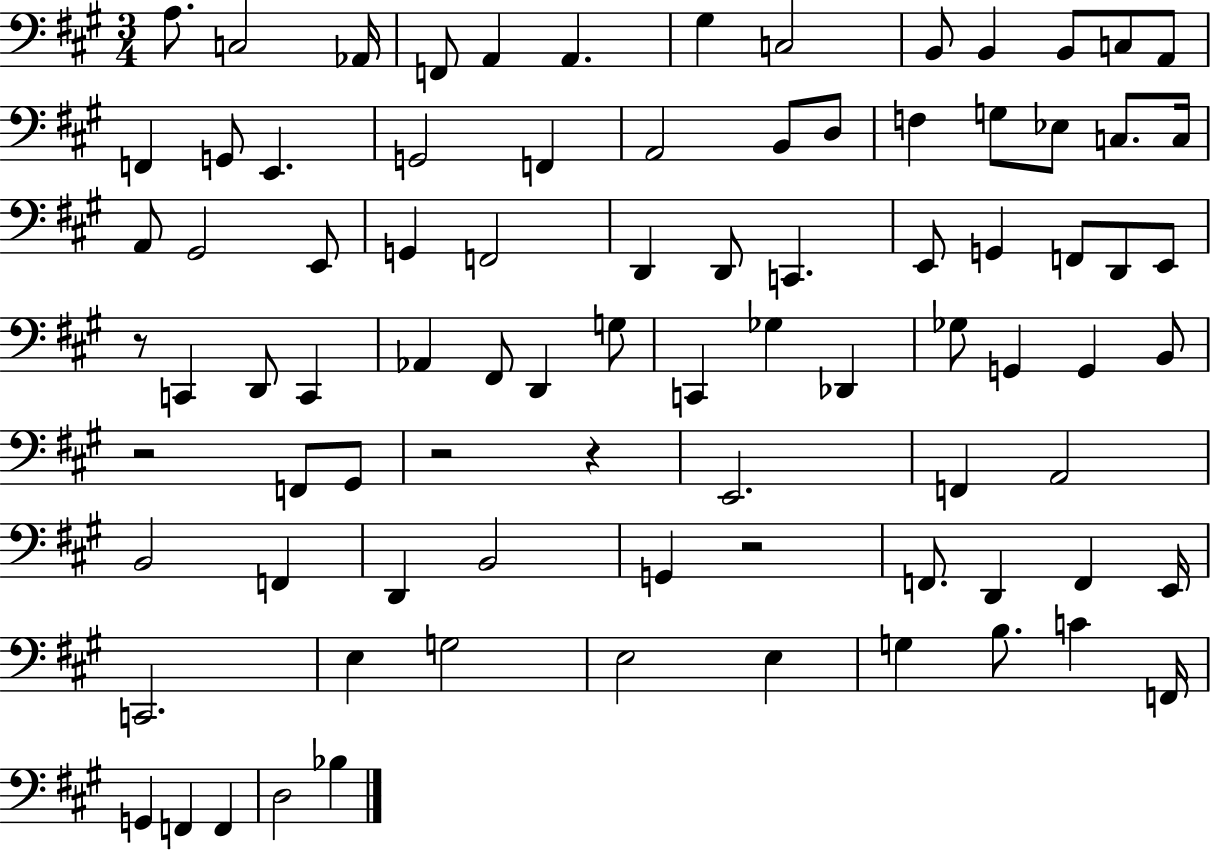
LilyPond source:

{
  \clef bass
  \numericTimeSignature
  \time 3/4
  \key a \major
  a8. c2 aes,16 | f,8 a,4 a,4. | gis4 c2 | b,8 b,4 b,8 c8 a,8 | \break f,4 g,8 e,4. | g,2 f,4 | a,2 b,8 d8 | f4 g8 ees8 c8. c16 | \break a,8 gis,2 e,8 | g,4 f,2 | d,4 d,8 c,4. | e,8 g,4 f,8 d,8 e,8 | \break r8 c,4 d,8 c,4 | aes,4 fis,8 d,4 g8 | c,4 ges4 des,4 | ges8 g,4 g,4 b,8 | \break r2 f,8 gis,8 | r2 r4 | e,2. | f,4 a,2 | \break b,2 f,4 | d,4 b,2 | g,4 r2 | f,8. d,4 f,4 e,16 | \break c,2. | e4 g2 | e2 e4 | g4 b8. c'4 f,16 | \break g,4 f,4 f,4 | d2 bes4 | \bar "|."
}